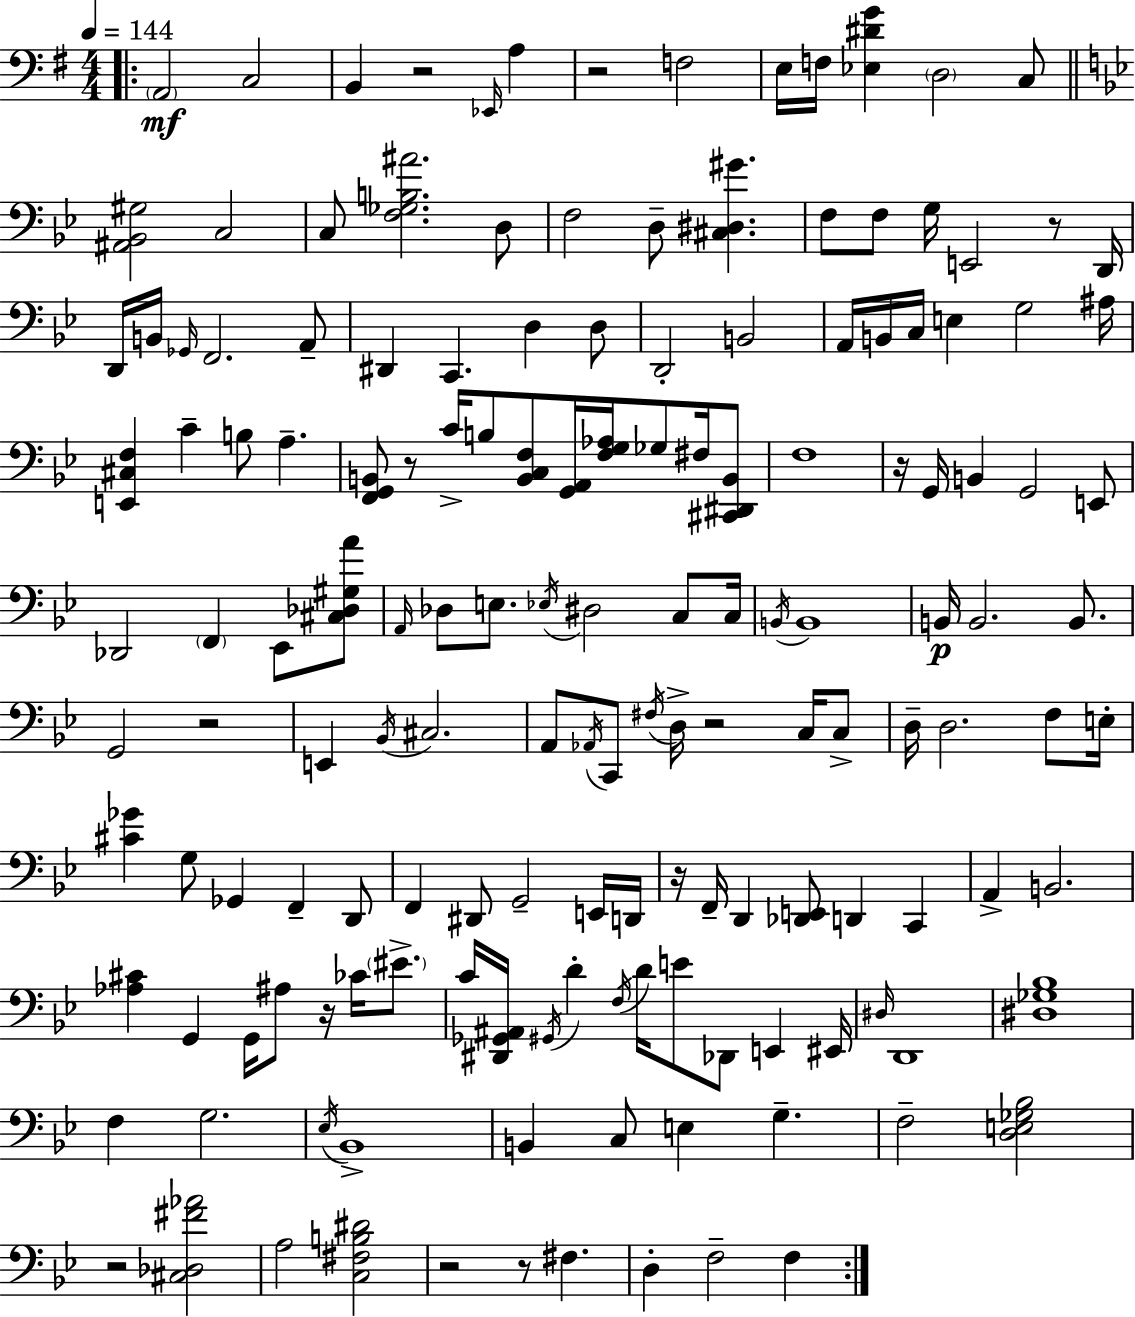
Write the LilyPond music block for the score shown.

{
  \clef bass
  \numericTimeSignature
  \time 4/4
  \key e \minor
  \tempo 4 = 144
  \repeat volta 2 { \bar ".|:" \parenthesize a,2\mf c2 | b,4 r2 \grace { ees,16 } a4 | r2 f2 | e16 f16 <ees dis' g'>4 \parenthesize d2 c8 | \break \bar "||" \break \key g \minor <ais, bes, gis>2 c2 | c8 <f ges b ais'>2. d8 | f2 d8-- <cis dis gis'>4. | f8 f8 g16 e,2 r8 d,16 | \break d,16 b,16 \grace { ges,16 } f,2. a,8-- | dis,4 c,4. d4 d8 | d,2-. b,2 | a,16 b,16 c16 e4 g2 ais16 | \break <e, cis f>4 c'4-- b8 a4.-- | <f, g, b,>8 r8 c'16-> b8 <b, c f>8 <g, a,>16 <f g aes>16 ges8 fis16 <cis, dis, b,>8 | f1 | r16 g,16 b,4 g,2 e,8 | \break des,2 \parenthesize f,4 ees,8 <cis des gis a'>8 | \grace { a,16 } des8 e8. \acciaccatura { ees16 } dis2 c8 c16 | \acciaccatura { b,16 } b,1 | b,16\p b,2. b,8. | \break g,2 r2 | e,4 \acciaccatura { bes,16 } cis2. | a,8 \acciaccatura { aes,16 } c,8 \acciaccatura { fis16 } d16-> r2 c16 c8-> | d16-- d2. f8 e16-. | \break <cis' ges'>4 g8 ges,4 f,4-- d,8 | f,4 dis,8 g,2-- e,16 d,16 | r16 f,16-- d,4 <des, e,>8 d,4 c,4 | a,4-> b,2. | \break <aes cis'>4 g,4 g,16 ais8 r16 ces'16 \parenthesize eis'8.-> | c'16 <dis, ges, ais,>16 \acciaccatura { gis,16 } d'4-. \acciaccatura { f16 } d'16 e'8 des,8 e,4 eis,16 | \grace { dis16 } d,1 | <dis ges bes>1 | \break f4 g2. | \acciaccatura { ees16 } bes,1-> | b,4 c8 e4 g4.-- | f2-- <d e ges bes>2 | \break r2 <cis des fis' aes'>2 | a2 <c fis b dis'>2 | r2 r8 fis4. | d4-. f2-- f4 | \break }
}